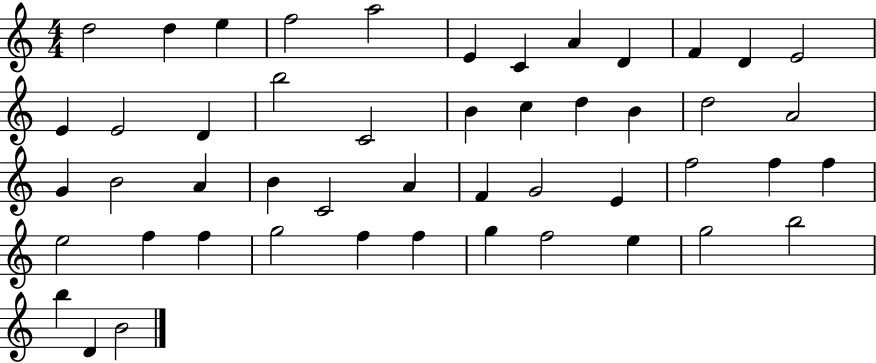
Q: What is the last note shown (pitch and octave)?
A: B4